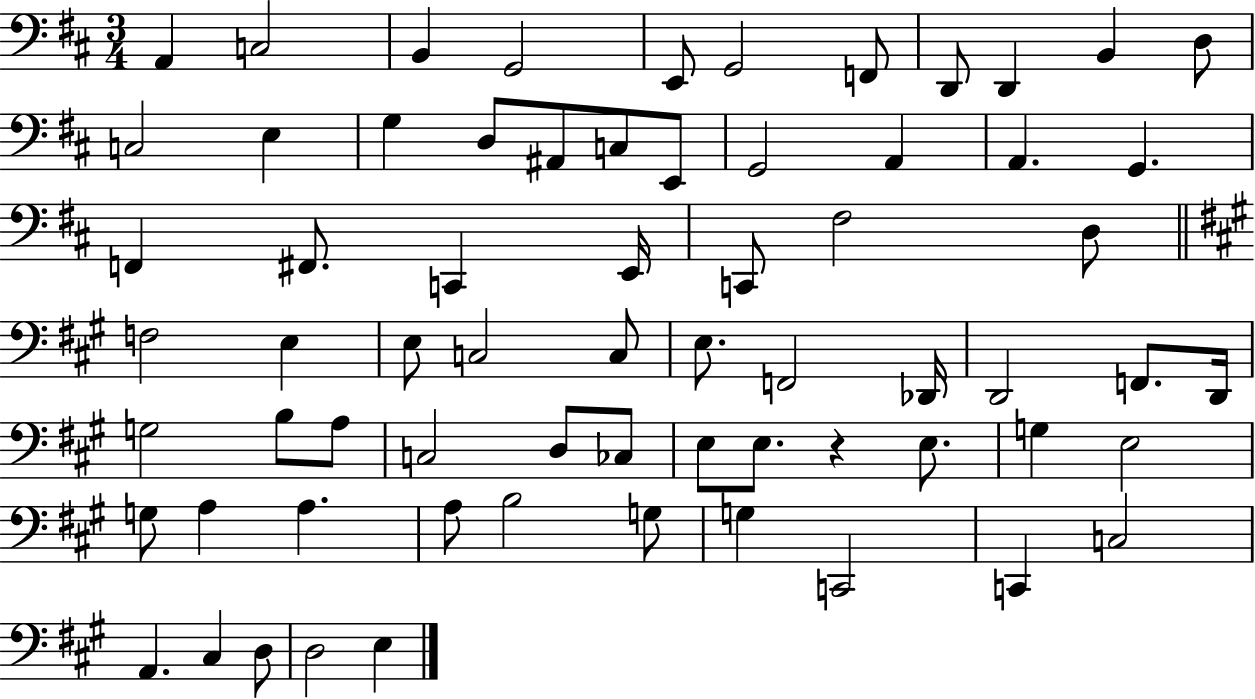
{
  \clef bass
  \numericTimeSignature
  \time 3/4
  \key d \major
  a,4 c2 | b,4 g,2 | e,8 g,2 f,8 | d,8 d,4 b,4 d8 | \break c2 e4 | g4 d8 ais,8 c8 e,8 | g,2 a,4 | a,4. g,4. | \break f,4 fis,8. c,4 e,16 | c,8 fis2 d8 | \bar "||" \break \key a \major f2 e4 | e8 c2 c8 | e8. f,2 des,16 | d,2 f,8. d,16 | \break g2 b8 a8 | c2 d8 ces8 | e8 e8. r4 e8. | g4 e2 | \break g8 a4 a4. | a8 b2 g8 | g4 c,2 | c,4 c2 | \break a,4. cis4 d8 | d2 e4 | \bar "|."
}